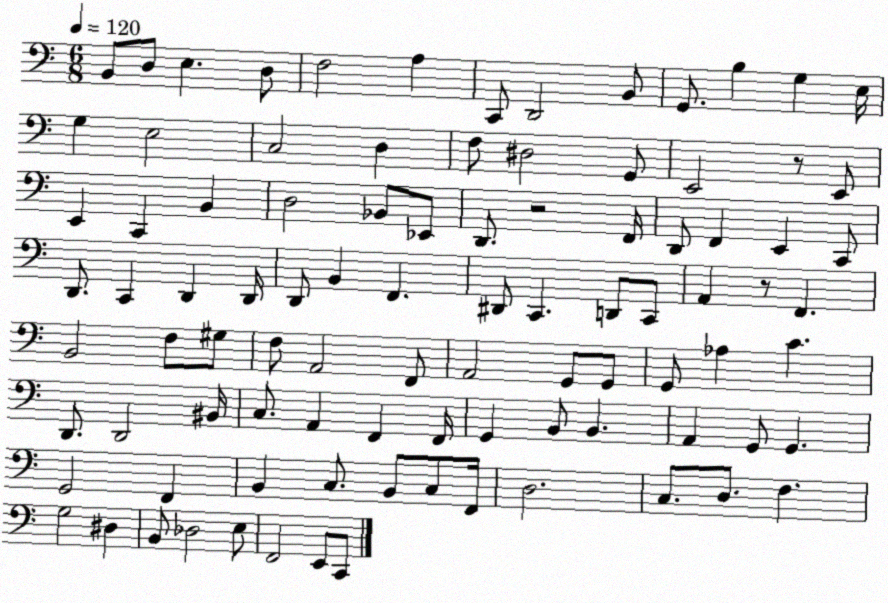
X:1
T:
M:6/8
L:1/8
Q:1/4=120
K:C clef=bass
B,, D, E,3 D, | F,4 A,2 | C,, D,,4 B,, | G,,3/2 B,2 G,2 E,/2 |
G,2 E,4 | C,4 D,2 | F, ^D,4 G,, | E,,4 z E,, |
E,,2 C,,2 B,,2 | D,4 _B,, _E,, | D,,3/2 z4 F,,/2 | D,, F,,2 E,,2 C,, |
D,,3/2 C,,2 D,,2 D,,/2 | D,, B,,2 F,,3 | ^D,, C,,3 =D,, C,, | A,,2 z F,,3 |
B,,4 F, ^G, | F, A,,4 F,, | A,,4 G,, G,, | G,, _A,2 C3 |
D,,3/2 D,,4 ^B,,/2 | C,3/2 A,,2 F,,2 F,,/2 | G,,2 B,, B,,3 | A,,2 G,, G,,3 |
G,,4 F,,2 | B,,2 C,3/2 B,, C, F,,/2 | D,6 | C,3/2 D,3/2 F,3 |
G,4 ^D,2 | B,, _D,4 E, | F,,4 E,, C,, |]